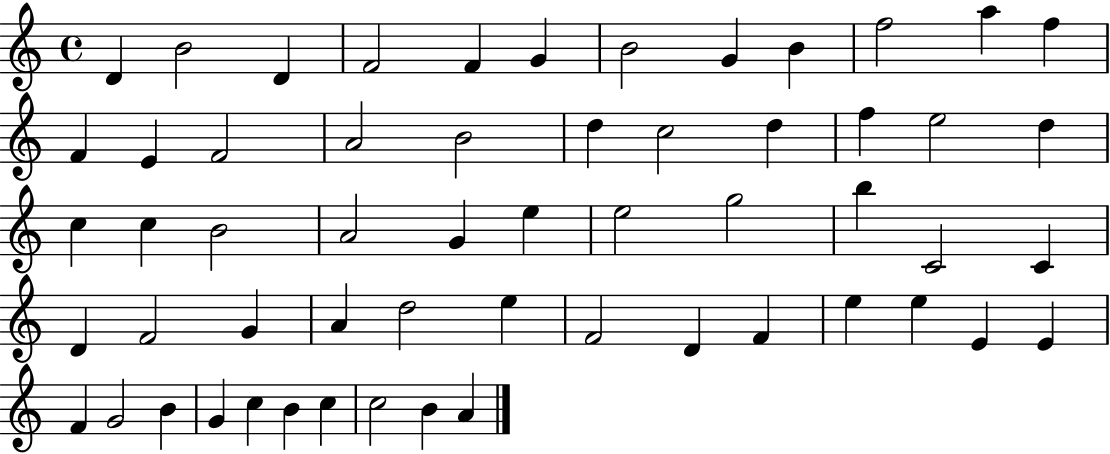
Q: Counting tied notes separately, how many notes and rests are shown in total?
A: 57